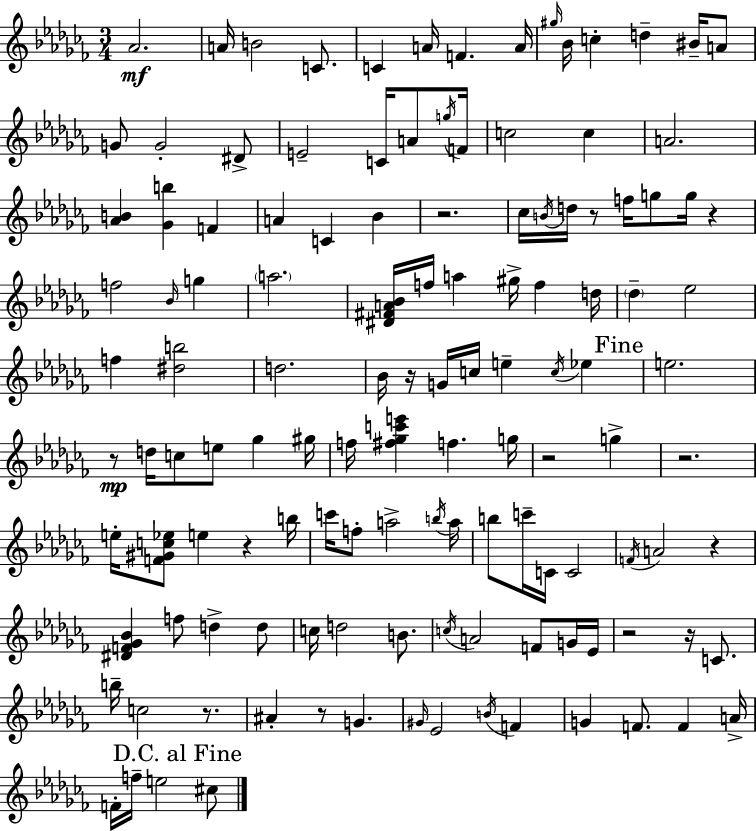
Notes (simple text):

Ab4/h. A4/s B4/h C4/e. C4/q A4/s F4/q. A4/s {G#5/s} Bb4/s C5/q D5/q B#4/s A4/e G4/e G4/h D#4/e E4/h C4/s A4/e {G5/s} F4/s C5/h C5/q A4/h. [Ab4,B4]/q [Gb4,B5]/q F4/q A4/q C4/q Bb4/q R/h. Cb5/s {B4/s} D5/s R/e F5/s G5/e G5/s R/q F5/h {Bb4/s} G5/q A5/h. [D#4,F#4,A4,Bb4]/s F5/s A5/q G#5/s F5/q D5/s Db5/q Eb5/h F5/q [D#5,B5]/h D5/h. Bb4/s R/s G4/s C5/s E5/q {C5/s} Eb5/q E5/h. R/e D5/s C5/e E5/e Gb5/q G#5/s F5/s [F#5,Gb5,C6,E6]/q F5/q. G5/s R/h G5/q R/h. E5/s [F4,G#4,C5,Eb5]/e E5/q R/q B5/s C6/s F5/e A5/h {B5/s} A5/s B5/e C6/s C4/s C4/h {F4/s} A4/h R/q [D#4,F4,Gb4,Bb4]/q F5/e D5/q D5/e C5/s D5/h B4/e. {C5/s} A4/h F4/e G4/s Eb4/s R/h R/s C4/e. B5/s C5/h R/e. A#4/q R/e G4/q. {G#4/s} Eb4/h {B4/s} F4/q G4/q F4/e. F4/q A4/s F4/s F5/s E5/h C#5/e